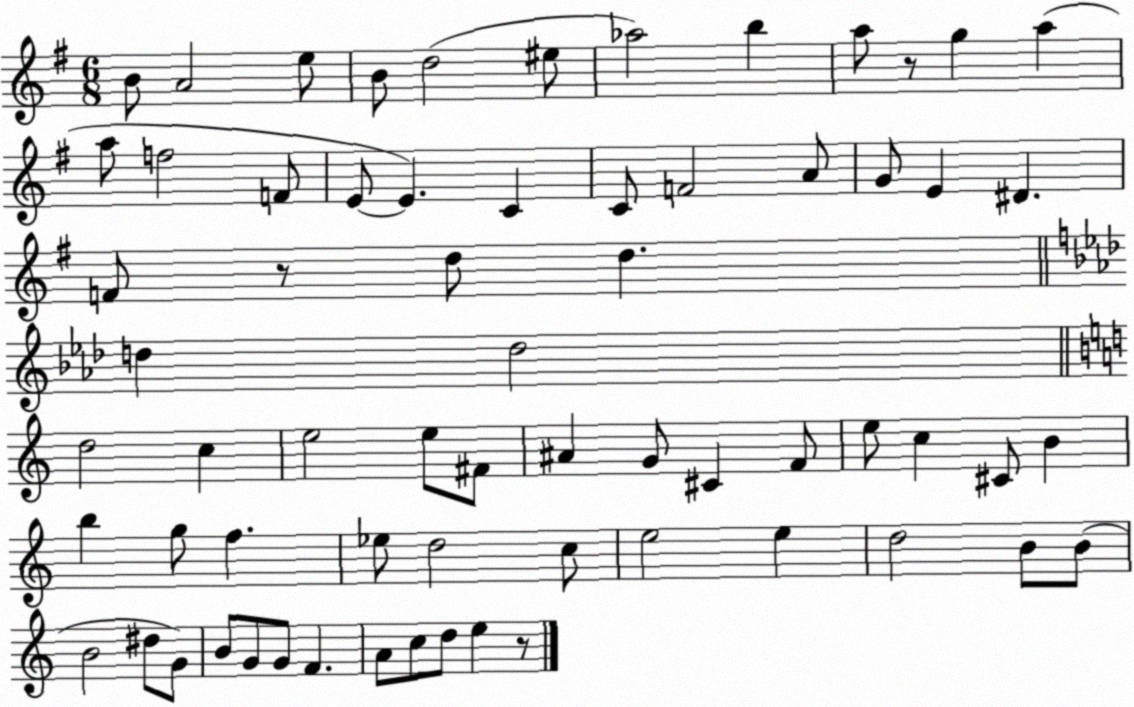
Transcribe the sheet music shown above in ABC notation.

X:1
T:
M:6/8
L:1/8
K:G
B A4 e | B (d4 ^e | _a4) b2 | a z g2 (a2 |
a =f4 =F | E- E3) C2 | C =F4 A | G E2 ^D3 |
=F z d d3 ||
K:Fm
=d2 =d4 ||
K:C
d4 c2 | e4 e ^F | ^A2 G ^C2 F | e c2 ^C B2 |
b2 g f3 | _e d4 c | e4 e2 | d4 B (B |
B4 ^d G) | B G G F3 | A c d e2 z |]